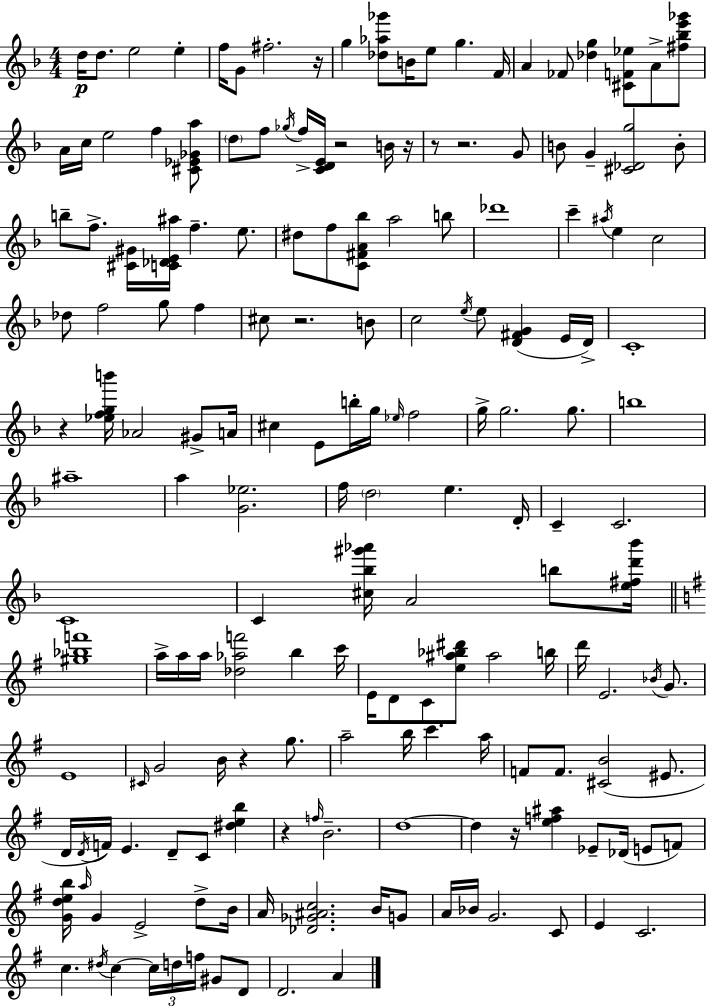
D5/s D5/e. E5/h E5/q F5/s G4/e F#5/h. R/s G5/q [Db5,Ab5,Gb6]/e B4/s E5/e G5/q. F4/s A4/q Fb4/e [Db5,G5]/q [C#4,F4,Eb5]/e A4/e [F#5,Bb5,E6,Gb6]/e A4/s C5/s E5/h F5/q [C#4,Eb4,Gb4,A5]/e D5/e F5/e {Gb5/s} F5/s [C4,D4,E4]/s R/h B4/s R/s R/e R/h. G4/e B4/e G4/q [C#4,Db4,G5]/h B4/e B5/e F5/e. [C#4,G#4]/s [C4,Db4,E4,A#5]/s F5/q. E5/e. D#5/e F5/e [C4,F#4,A4,Bb5]/e A5/h B5/e Db6/w C6/q {A#5/s} E5/q C5/h Db5/e F5/h G5/e F5/q C#5/e R/h. B4/e C5/h {E5/s} E5/e [D4,F#4,G4]/q E4/s D4/s C4/w R/q [Eb5,F5,G5,B6]/s Ab4/h G#4/e A4/s C#5/q E4/e B5/s G5/s {Eb5/s} F5/h G5/s G5/h. G5/e. B5/w A#5/w A5/q [G4,Eb5]/h. F5/s D5/h E5/q. D4/s C4/q C4/h. C4/w C4/q [C#5,Bb5,G#6,Ab6]/s A4/h B5/e [E5,F#5,D6,Bb6]/s [G#5,Bb5,F6]/w A5/s A5/s A5/s [Db5,Ab5,F6]/h B5/q C6/s E4/s D4/e C4/e [E5,A#5,Bb5,D#6]/e A#5/h B5/s D6/s E4/h. {Bb4/s} G4/e. E4/w {C#4/s} G4/h B4/s R/q G5/e. A5/h B5/s C6/q. A5/s F4/e F4/e. [C#4,B4]/h E#4/e. D4/s {D4/s} F4/s E4/q. D4/e C4/e [D#5,E5,B5]/q R/q {F5/s} B4/h. D5/w D5/q R/s [E5,F5,A#5]/q Eb4/e Db4/s E4/e F4/e [G4,D5,E5,B5]/s {A5/s} G4/q E4/h D5/e B4/s A4/s [Db4,Gb4,A#4,C5]/h. B4/s G4/e A4/s Bb4/s G4/h. C4/e E4/q C4/h. C5/q. {D#5/s} C5/q 3(C5/s D5/s F5/s) G#4/e D4/e D4/h. A4/q